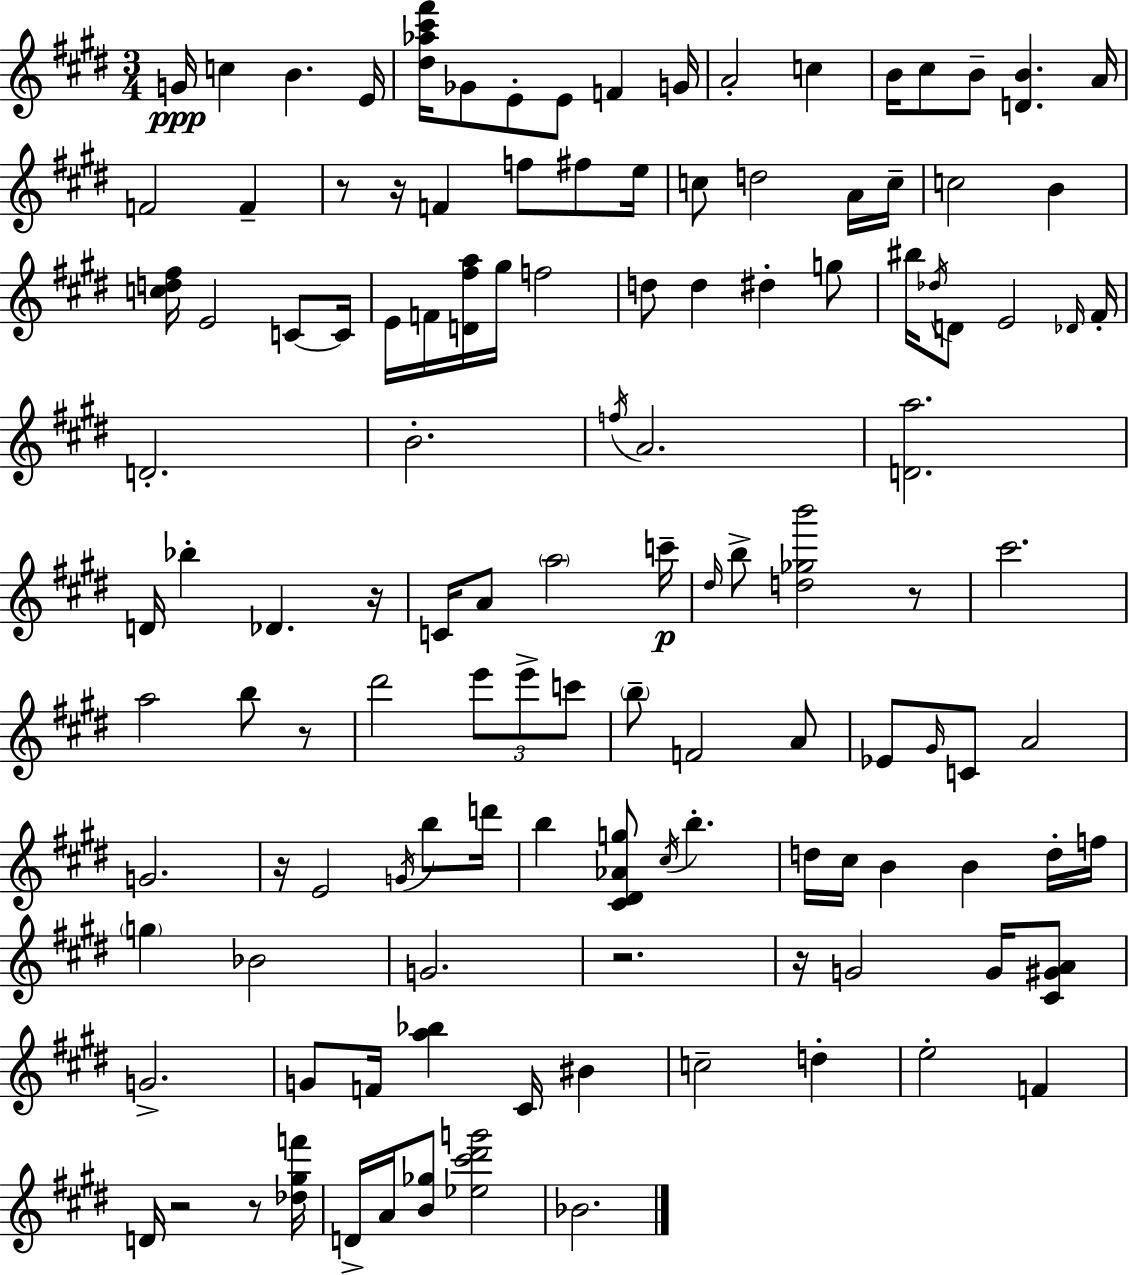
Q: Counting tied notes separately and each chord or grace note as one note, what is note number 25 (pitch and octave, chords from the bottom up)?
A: D5